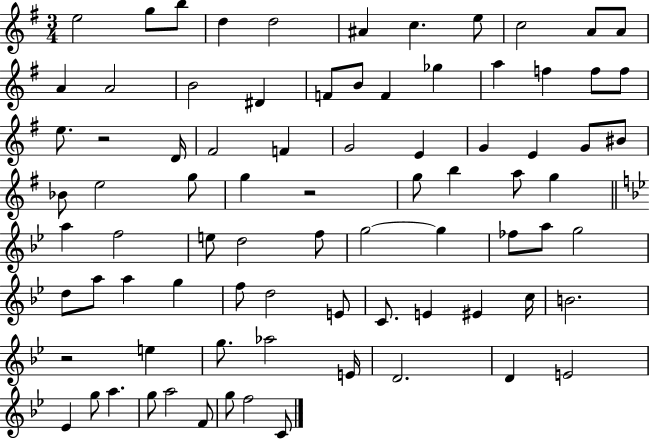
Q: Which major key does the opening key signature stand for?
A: G major